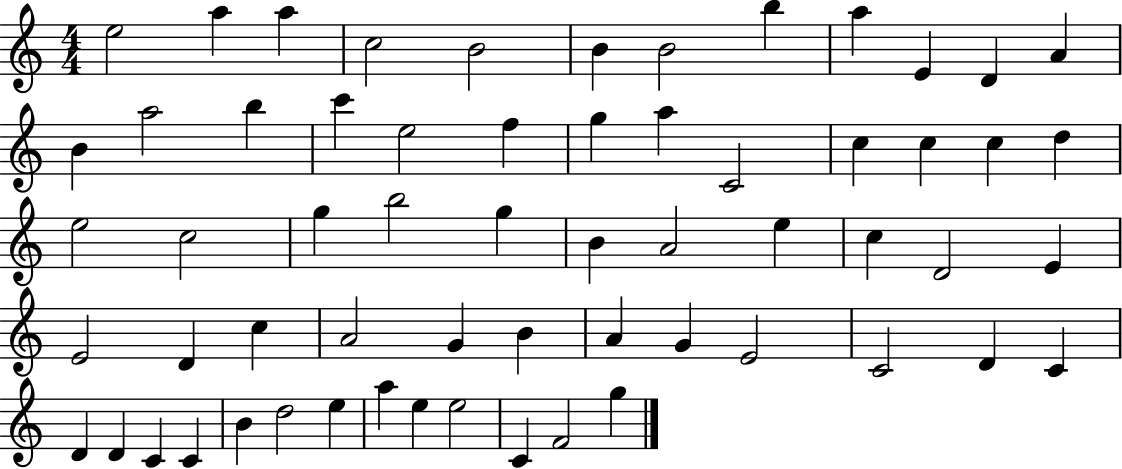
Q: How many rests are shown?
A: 0